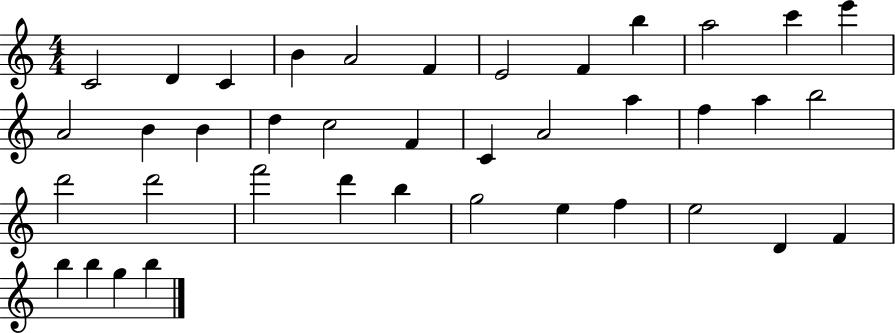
C4/h D4/q C4/q B4/q A4/h F4/q E4/h F4/q B5/q A5/h C6/q E6/q A4/h B4/q B4/q D5/q C5/h F4/q C4/q A4/h A5/q F5/q A5/q B5/h D6/h D6/h F6/h D6/q B5/q G5/h E5/q F5/q E5/h D4/q F4/q B5/q B5/q G5/q B5/q